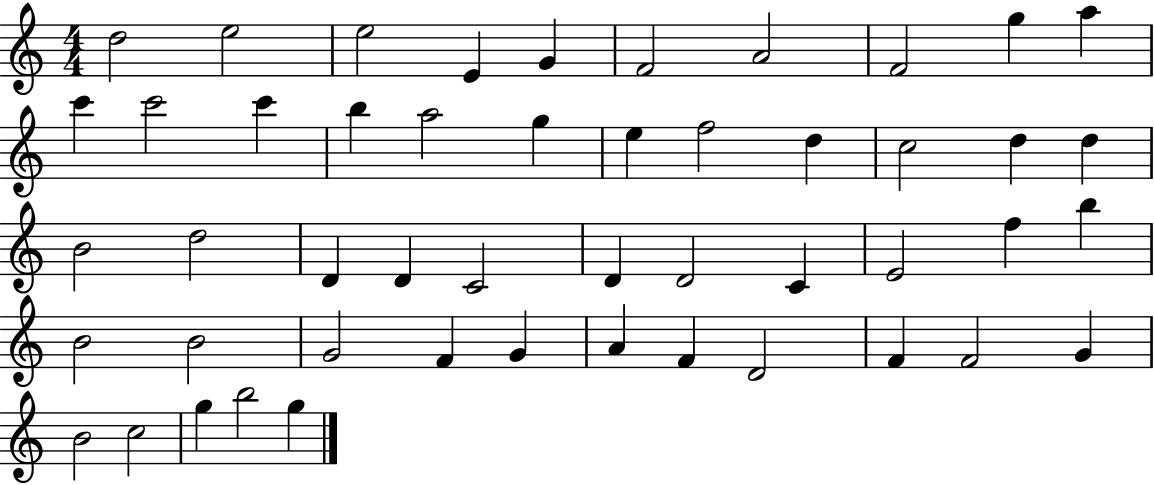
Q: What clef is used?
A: treble